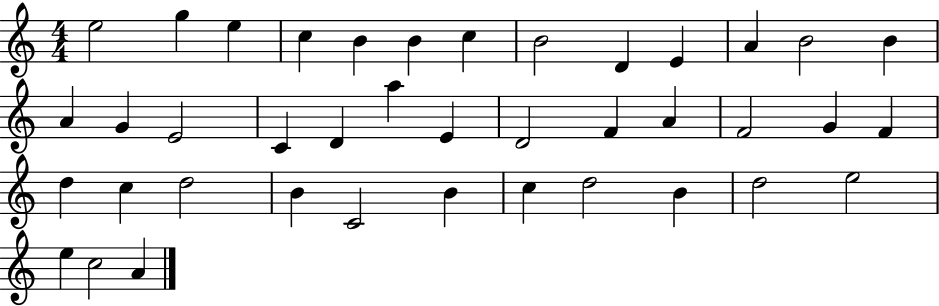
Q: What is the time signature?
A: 4/4